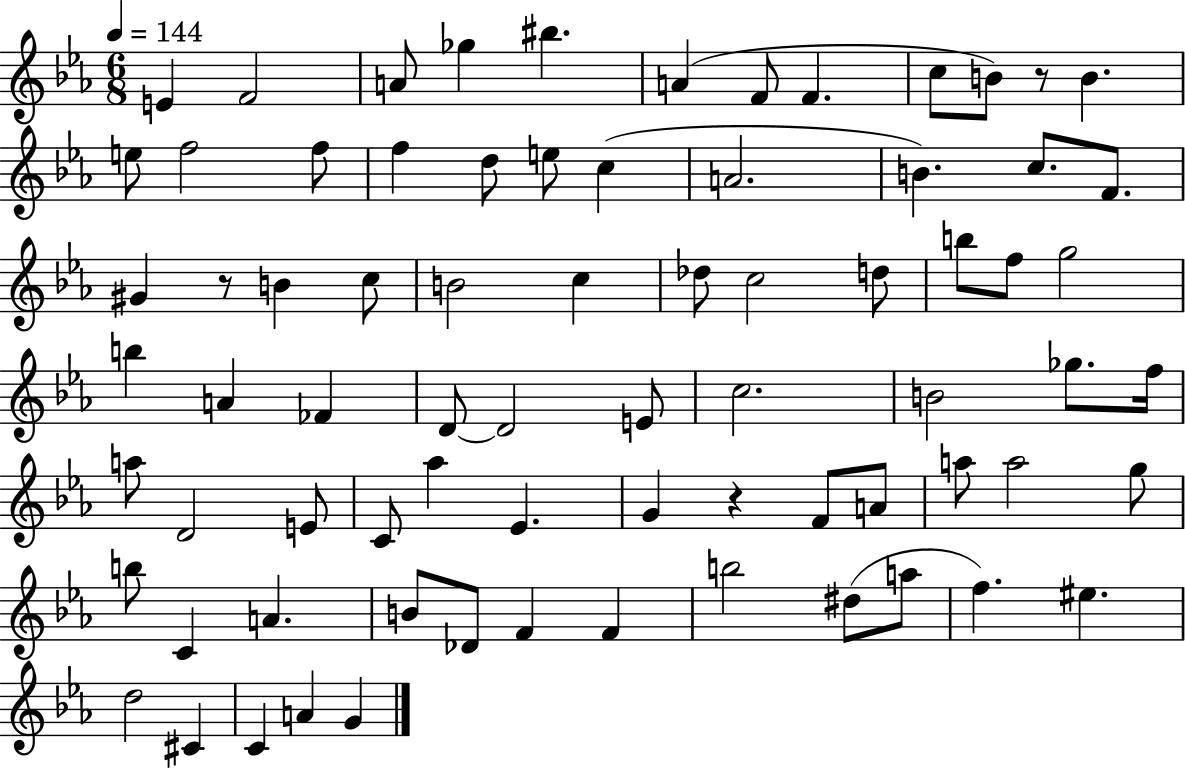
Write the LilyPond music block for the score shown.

{
  \clef treble
  \numericTimeSignature
  \time 6/8
  \key ees \major
  \tempo 4 = 144
  e'4 f'2 | a'8 ges''4 bis''4. | a'4( f'8 f'4. | c''8 b'8) r8 b'4. | \break e''8 f''2 f''8 | f''4 d''8 e''8 c''4( | a'2. | b'4.) c''8. f'8. | \break gis'4 r8 b'4 c''8 | b'2 c''4 | des''8 c''2 d''8 | b''8 f''8 g''2 | \break b''4 a'4 fes'4 | d'8~ d'2 e'8 | c''2. | b'2 ges''8. f''16 | \break a''8 d'2 e'8 | c'8 aes''4 ees'4. | g'4 r4 f'8 a'8 | a''8 a''2 g''8 | \break b''8 c'4 a'4. | b'8 des'8 f'4 f'4 | b''2 dis''8( a''8 | f''4.) eis''4. | \break d''2 cis'4 | c'4 a'4 g'4 | \bar "|."
}